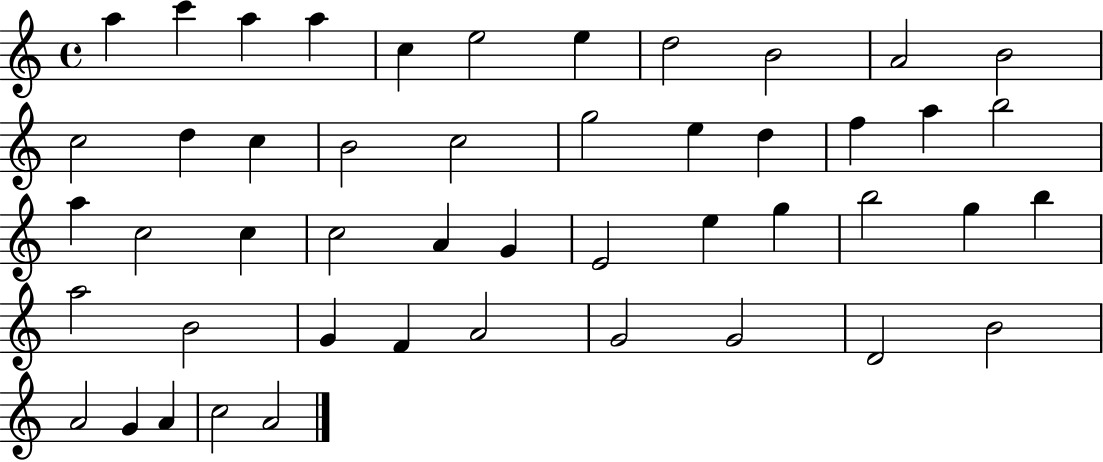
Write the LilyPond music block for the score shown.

{
  \clef treble
  \time 4/4
  \defaultTimeSignature
  \key c \major
  a''4 c'''4 a''4 a''4 | c''4 e''2 e''4 | d''2 b'2 | a'2 b'2 | \break c''2 d''4 c''4 | b'2 c''2 | g''2 e''4 d''4 | f''4 a''4 b''2 | \break a''4 c''2 c''4 | c''2 a'4 g'4 | e'2 e''4 g''4 | b''2 g''4 b''4 | \break a''2 b'2 | g'4 f'4 a'2 | g'2 g'2 | d'2 b'2 | \break a'2 g'4 a'4 | c''2 a'2 | \bar "|."
}